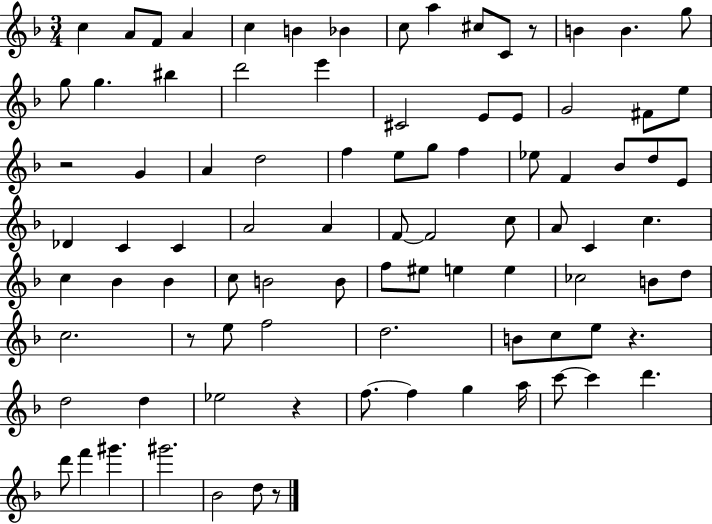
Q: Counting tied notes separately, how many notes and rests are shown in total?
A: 90